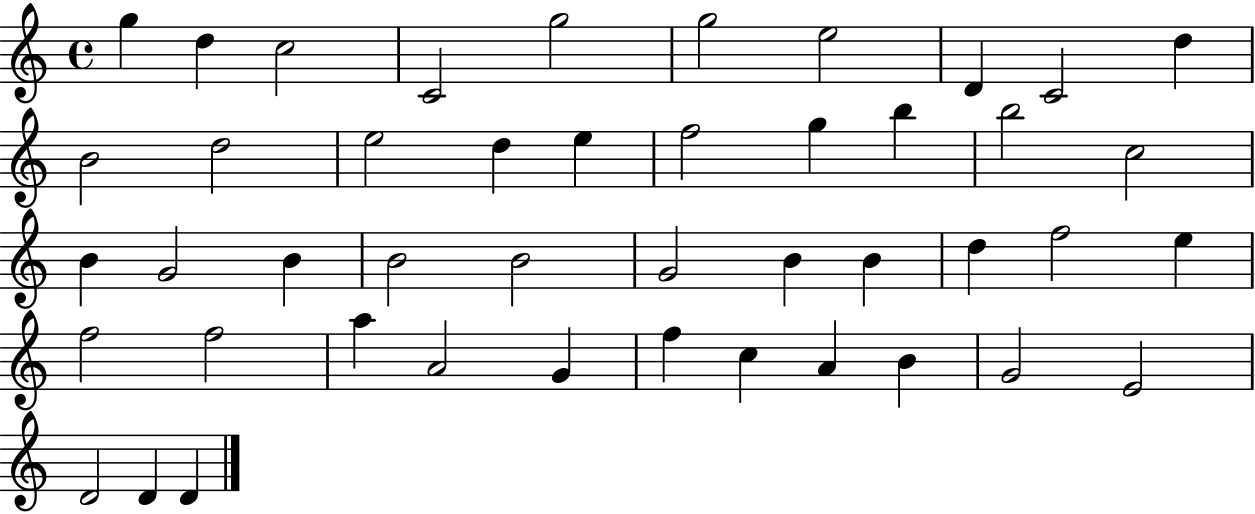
G5/q D5/q C5/h C4/h G5/h G5/h E5/h D4/q C4/h D5/q B4/h D5/h E5/h D5/q E5/q F5/h G5/q B5/q B5/h C5/h B4/q G4/h B4/q B4/h B4/h G4/h B4/q B4/q D5/q F5/h E5/q F5/h F5/h A5/q A4/h G4/q F5/q C5/q A4/q B4/q G4/h E4/h D4/h D4/q D4/q